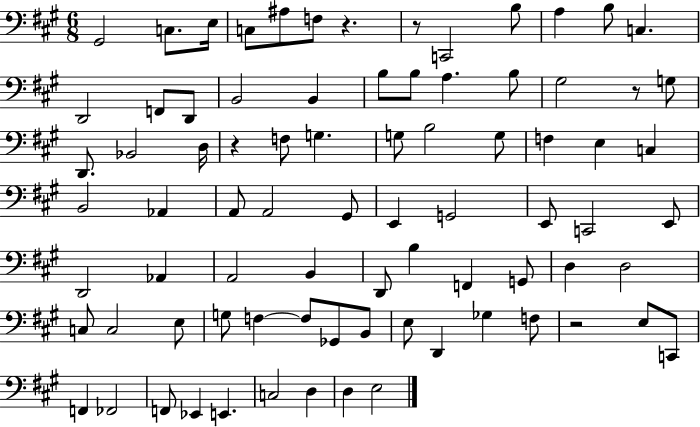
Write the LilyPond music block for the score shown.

{
  \clef bass
  \numericTimeSignature
  \time 6/8
  \key a \major
  gis,2 c8. e16 | c8 ais8 f8 r4. | r8 c,2 b8 | a4 b8 c4. | \break d,2 f,8 d,8 | b,2 b,4 | b8 b8 a4. b8 | gis2 r8 g8 | \break d,8. bes,2 d16 | r4 f8 g4. | g8 b2 g8 | f4 e4 c4 | \break b,2 aes,4 | a,8 a,2 gis,8 | e,4 g,2 | e,8 c,2 e,8 | \break d,2 aes,4 | a,2 b,4 | d,8 b4 f,4 g,8 | d4 d2 | \break c8 c2 e8 | g8 f4~ f8 ges,8 b,8 | e8 d,4 ges4 f8 | r2 e8 c,8 | \break f,4 fes,2 | f,8 ees,4 e,4. | c2 d4 | d4 e2 | \break \bar "|."
}